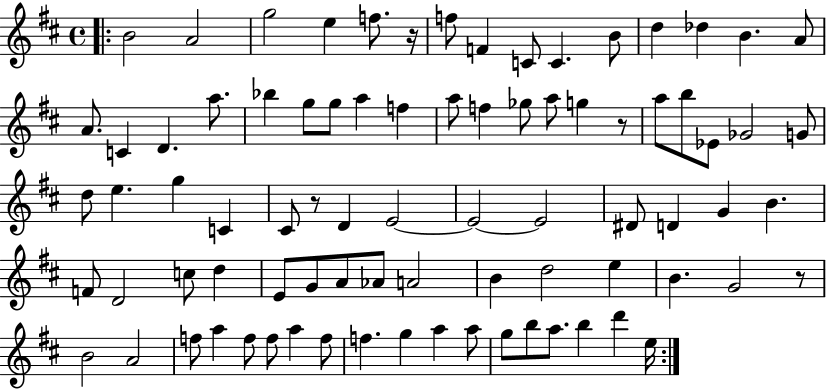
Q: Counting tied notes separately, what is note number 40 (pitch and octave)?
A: E4